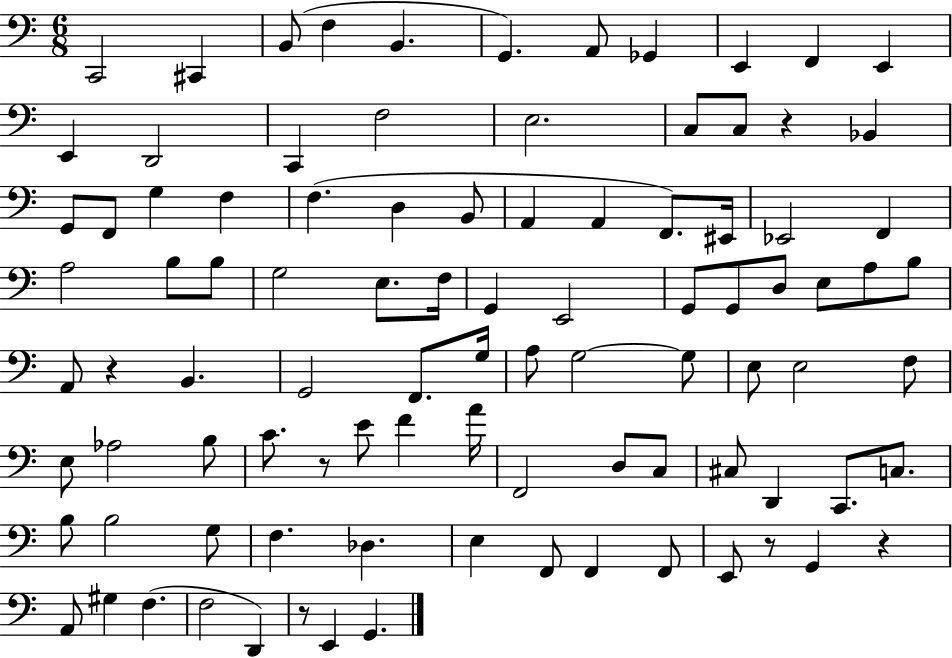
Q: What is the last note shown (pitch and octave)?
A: G2